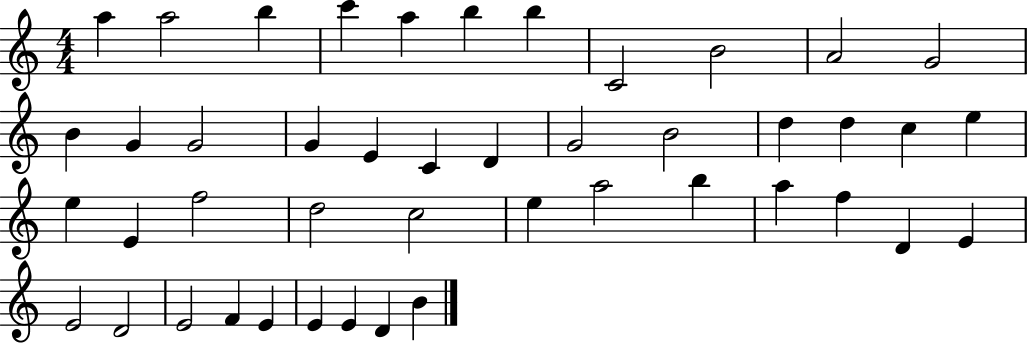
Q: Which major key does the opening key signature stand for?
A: C major